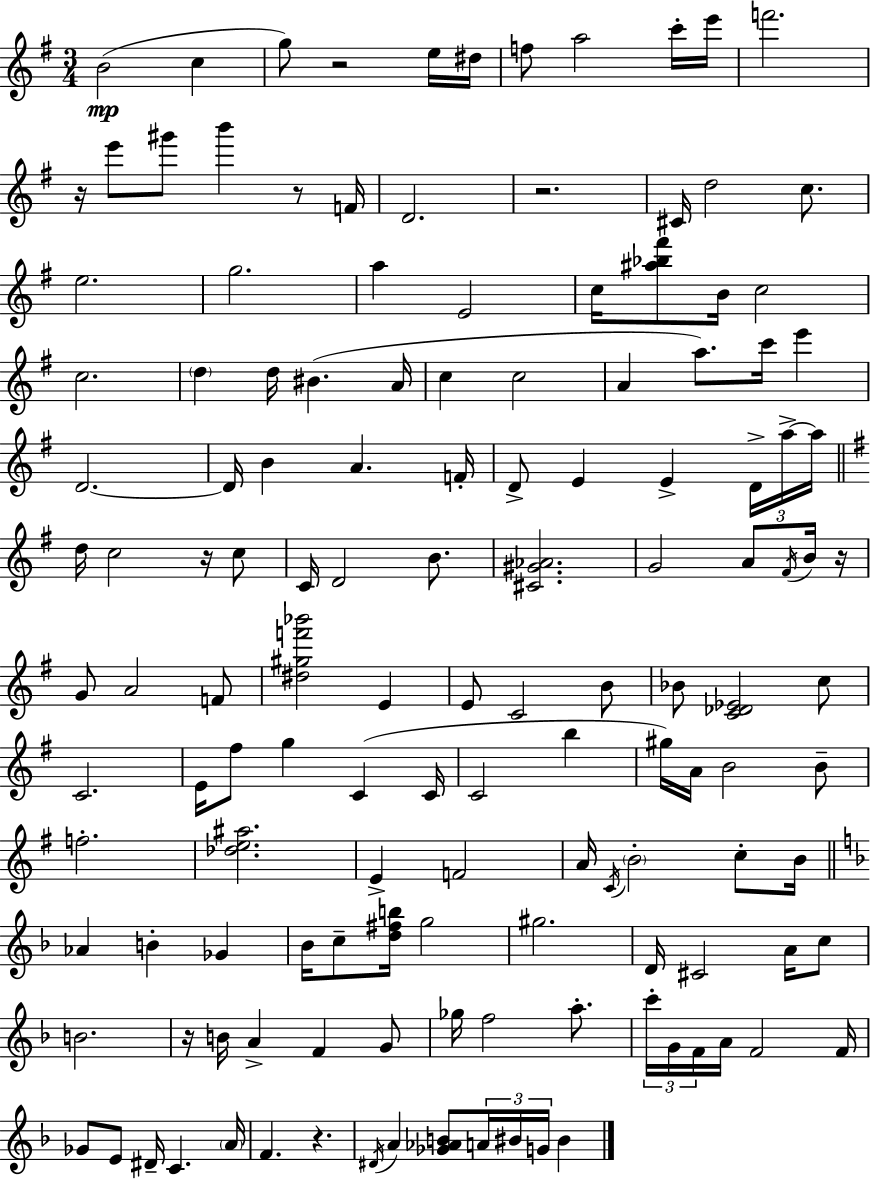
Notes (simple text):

B4/h C5/q G5/e R/h E5/s D#5/s F5/e A5/h C6/s E6/s F6/h. R/s E6/e G#6/e B6/q R/e F4/s D4/h. R/h. C#4/s D5/h C5/e. E5/h. G5/h. A5/q E4/h C5/s [A#5,Bb5,F#6]/e B4/s C5/h C5/h. D5/q D5/s B#4/q. A4/s C5/q C5/h A4/q A5/e. C6/s E6/q D4/h. D4/s B4/q A4/q. F4/s D4/e E4/q E4/q 3(D4/s A5/s A5/s) D5/s C5/h R/s C5/e C4/s D4/h B4/e. [C#4,G#4,Ab4]/h. G4/h A4/e {F#4/s} B4/s R/s G4/e A4/h F4/e [D#5,G#5,F6,Bb6]/h E4/q E4/e C4/h B4/e Bb4/e [C4,Db4,Eb4]/h C5/e C4/h. E4/s F#5/e G5/q C4/q C4/s C4/h B5/q G#5/s A4/s B4/h B4/e F5/h. [Db5,E5,A#5]/h. E4/q F4/h A4/s {C4/s} B4/h C5/e B4/s Ab4/q B4/q Gb4/q Bb4/s C5/e [D5,F#5,B5]/s G5/h G#5/h. D4/s C#4/h A4/s C5/e B4/h. R/s B4/s A4/q F4/q G4/e Gb5/s F5/h A5/e. 3(C6/s G4/s F4/s) A4/s F4/h F4/s Gb4/e E4/e D#4/s C4/q. A4/s F4/q. R/q. {D#4/s} A4/q [Gb4,Ab4,B4]/e 3(A4/s B#4/s G4/s) B#4/q